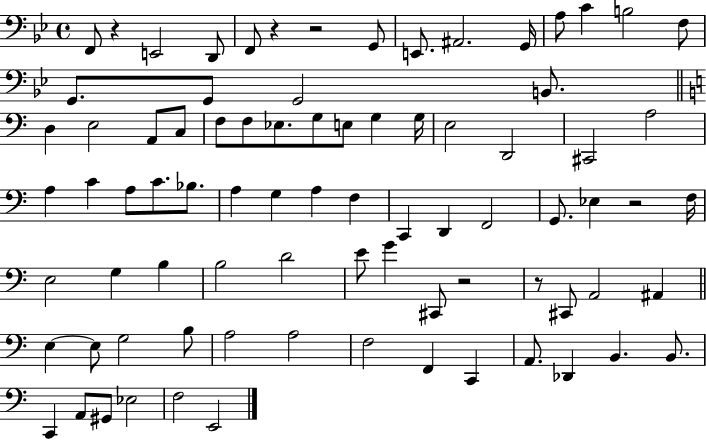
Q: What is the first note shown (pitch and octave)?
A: F2